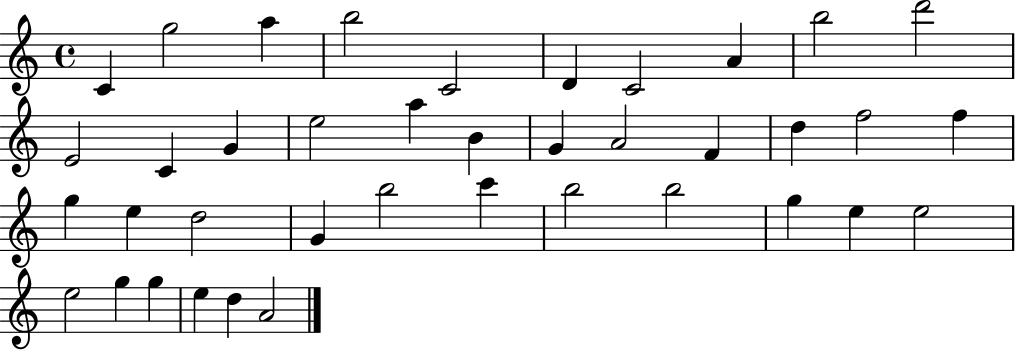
{
  \clef treble
  \time 4/4
  \defaultTimeSignature
  \key c \major
  c'4 g''2 a''4 | b''2 c'2 | d'4 c'2 a'4 | b''2 d'''2 | \break e'2 c'4 g'4 | e''2 a''4 b'4 | g'4 a'2 f'4 | d''4 f''2 f''4 | \break g''4 e''4 d''2 | g'4 b''2 c'''4 | b''2 b''2 | g''4 e''4 e''2 | \break e''2 g''4 g''4 | e''4 d''4 a'2 | \bar "|."
}